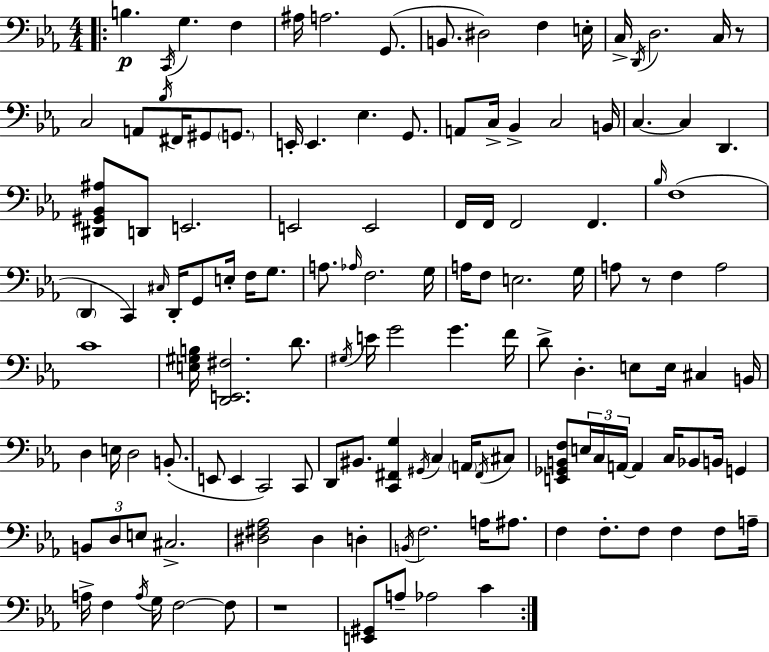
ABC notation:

X:1
T:
M:4/4
L:1/8
K:Eb clef=bass
|: !p!=B,3 {/C,,/2} G,3 F,2 | ^A,/2 =A,6 (G,,3/2 | =B,,3/2 ^D,4) F,2 .=E,/2 | !accent!C,/2 {/D,,/2} D,6 C,/2 z |
C,4 =A,, {/B,/2} ^F,,/2 ^G,, =G,,3/2 | .=E,,/2 =E,,3 _E,3 G,,3/2 | =A,, !accent!C,/2 !accent!B,,2 C,4 =B,,/2 | C,3- C,2 D,,3 |
[^D,,^G,,B,,^A,] =D,, =E,,6 | =E,,4 =E,,4 | F,,/2 F,,/2 F,,4 F,,3 | {B,/2} (F,8 |
D,,2 C,,2) {^C,/2} .D,,/2 G,, .=E,/2 F,/2 G,3/2 | =A,3/2 {_A,/2} F,6 G,/2 | =A,/2 F, =E,6 G,/2 | =A, z F,2 =A,4 |
C8 | [=E,^G,=B,]/2 [D,,=E,,^F,]6 D3/2 | {/^G,/2} =E/2 =G4 =G3 F/2 | !accent!D .D,3 =E, =E,/2 ^C,2 =B,,/2 |
D,2 =E,/2 D,4 (.=B,,3/2 | =E,, =E,,2 C,,4) C,, | D,, ^B,,3/2 [C,,^F,,G,]2 {/^G,,/2} C,2 =A,,/2 {/^F,,/2} ^C, | [=E,,_G,,=B,,F,] (3=E,/2 C,/2 =A,,/2- =A,,2 C,/2 _B,, =B,,/2 =G,,2 |
(3=B,, D, =E, !accent!^C,6 | [^D,^F,A,]4 ^D,2 .=D,2 | {/=B,,/2} F,6 =A,/2 ^A,3/2 | F,2 .F,3/2 F, F,2 F, !tenuto!=A,/2 |
!accent!=A,/2 F,2 {/=A,/2} G,/2 F,4- F, | z8 | [=E,,^G,,] !tenuto!=A, _A,4 C2 :|